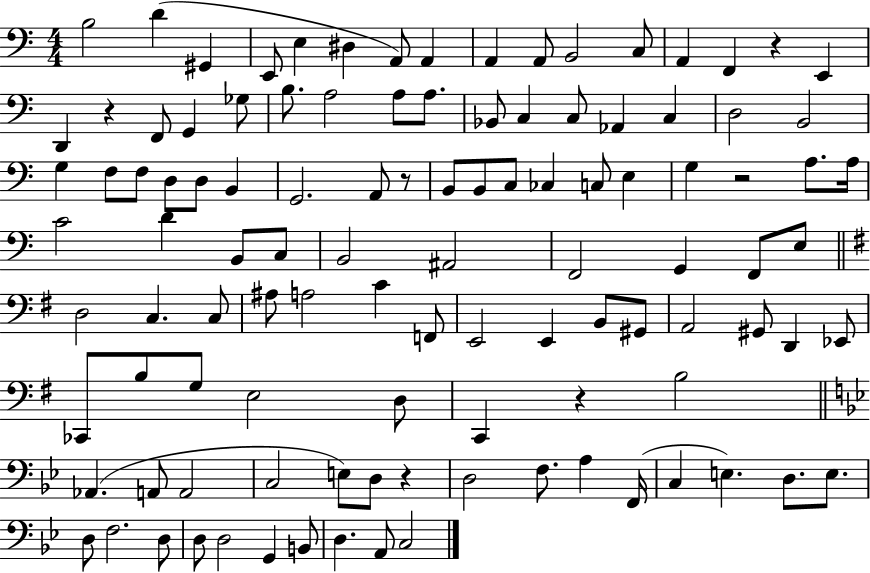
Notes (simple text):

B3/h D4/q G#2/q E2/e E3/q D#3/q A2/e A2/q A2/q A2/e B2/h C3/e A2/q F2/q R/q E2/q D2/q R/q F2/e G2/q Gb3/e B3/e. A3/h A3/e A3/e. Bb2/e C3/q C3/e Ab2/q C3/q D3/h B2/h G3/q F3/e F3/e D3/e D3/e B2/q G2/h. A2/e R/e B2/e B2/e C3/e Cb3/q C3/e E3/q G3/q R/h A3/e. A3/s C4/h D4/q B2/e C3/e B2/h A#2/h F2/h G2/q F2/e E3/e D3/h C3/q. C3/e A#3/e A3/h C4/q F2/e E2/h E2/q B2/e G#2/e A2/h G#2/e D2/q Eb2/e Cb2/e B3/e G3/e E3/h D3/e C2/q R/q B3/h Ab2/q. A2/e A2/h C3/h E3/e D3/e R/q D3/h F3/e. A3/q F2/s C3/q E3/q. D3/e. E3/e. D3/e F3/h. D3/e D3/e D3/h G2/q B2/e D3/q. A2/e C3/h